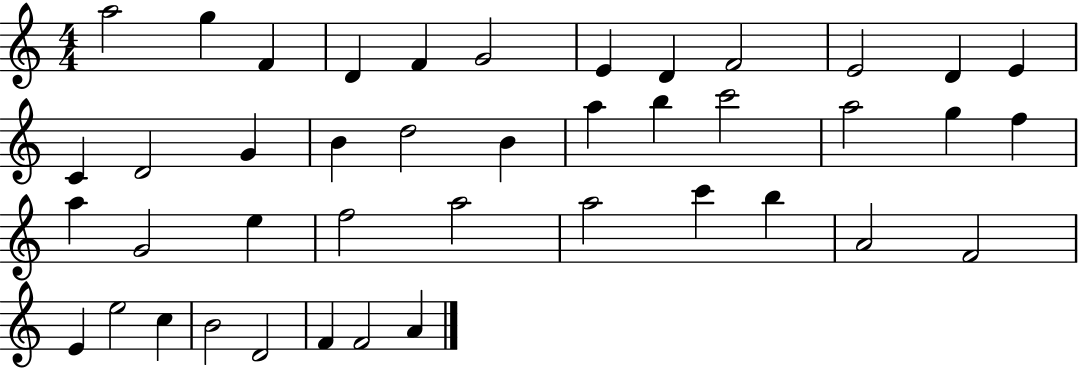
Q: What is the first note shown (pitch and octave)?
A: A5